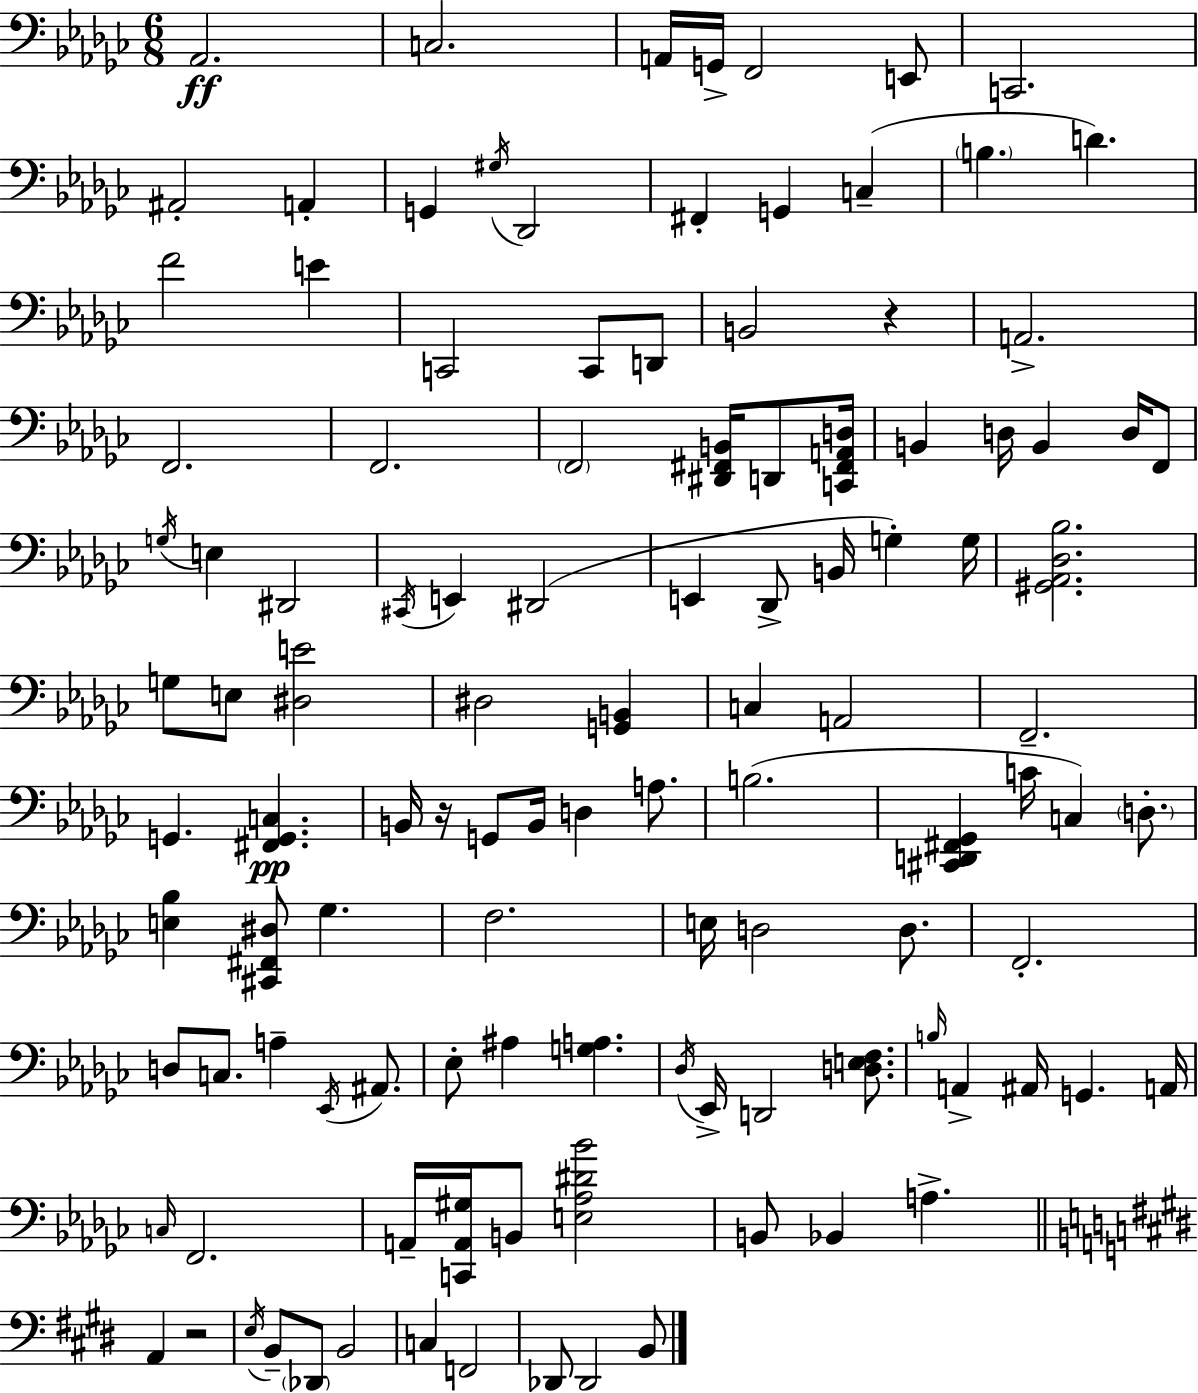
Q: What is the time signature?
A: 6/8